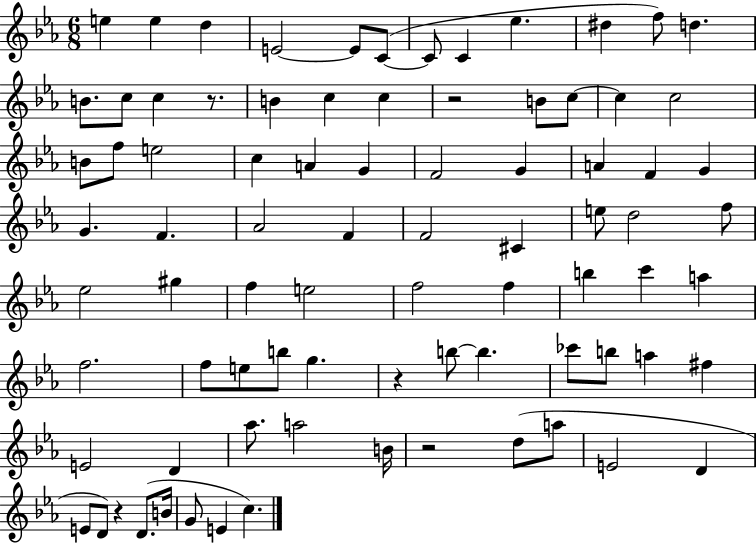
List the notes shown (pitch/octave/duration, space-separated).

E5/q E5/q D5/q E4/h E4/e C4/e C4/e C4/q Eb5/q. D#5/q F5/e D5/q. B4/e. C5/e C5/q R/e. B4/q C5/q C5/q R/h B4/e C5/e C5/q C5/h B4/e F5/e E5/h C5/q A4/q G4/q F4/h G4/q A4/q F4/q G4/q G4/q. F4/q. Ab4/h F4/q F4/h C#4/q E5/e D5/h F5/e Eb5/h G#5/q F5/q E5/h F5/h F5/q B5/q C6/q A5/q F5/h. F5/e E5/e B5/e G5/q. R/q B5/e B5/q. Cb6/e B5/e A5/q F#5/q E4/h D4/q Ab5/e. A5/h B4/s R/h D5/e A5/e E4/h D4/q E4/e D4/e R/q D4/e. B4/s G4/e E4/q C5/q.